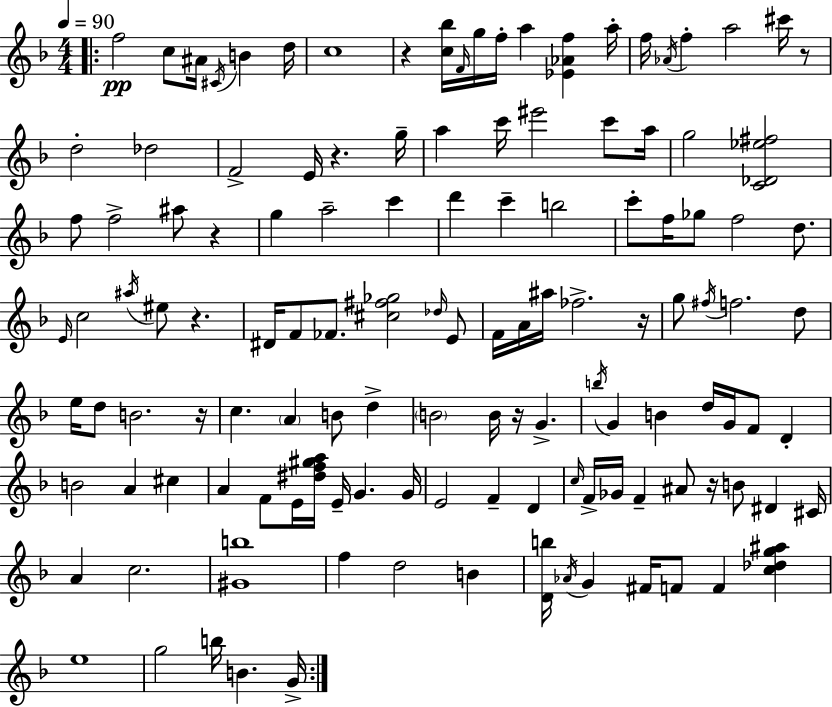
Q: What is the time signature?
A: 4/4